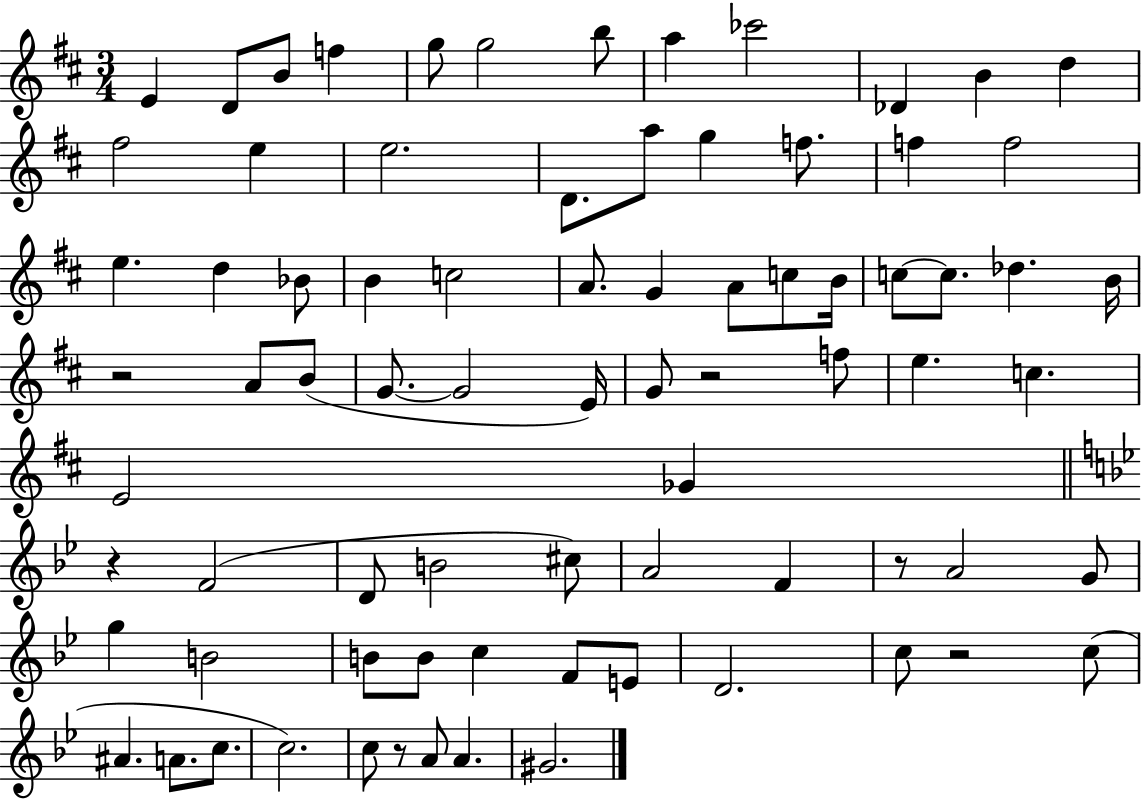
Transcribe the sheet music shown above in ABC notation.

X:1
T:
M:3/4
L:1/8
K:D
E2 D B =f2 | g g4 b | a2 _c'4 | _D2 B2 =d2 |
f4 e2 | e6 | D3/2 a g2 =f3/2 | =f2 =f4 |
e3 d2 _B | B2 =c4 | A3/2 G2 A =c B/2 | =c- =c3/2 _d3 B/2 |
z4 A (B | G3/2- G4 E/2) | G z4 =f | e3 =c3 |
E4 _G2 ||
K:Gm
z2 (F4 | D =B4 ^c) | A4 F2 | z A4 G |
g2 =B4 | =B =B c2 F =E | D6 | c z4 (c |
^A3 =A3/2 c3/2 | c6) | c z A A3 | ^G6 |]